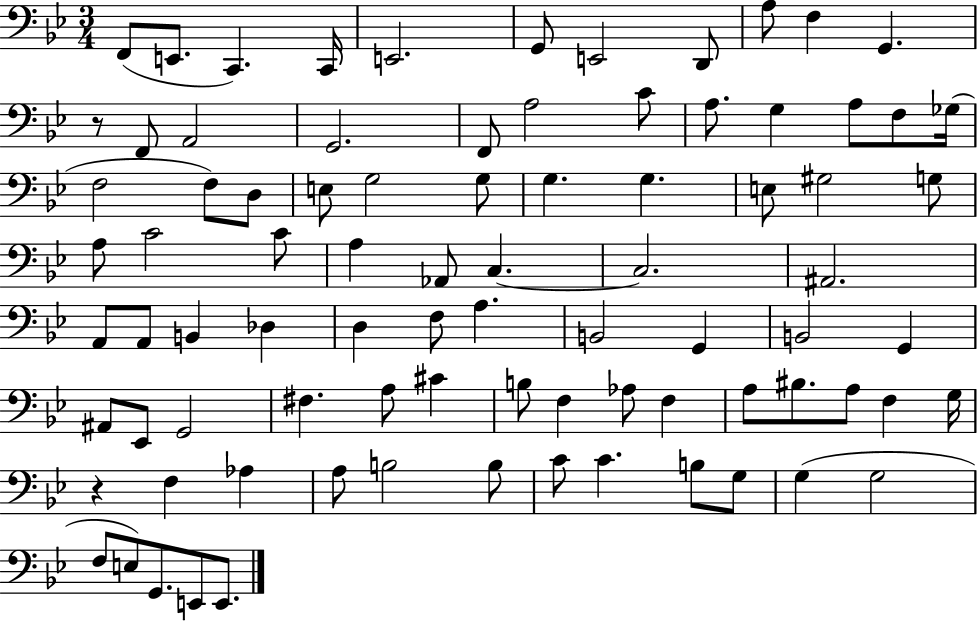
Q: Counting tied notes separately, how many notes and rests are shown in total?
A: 85